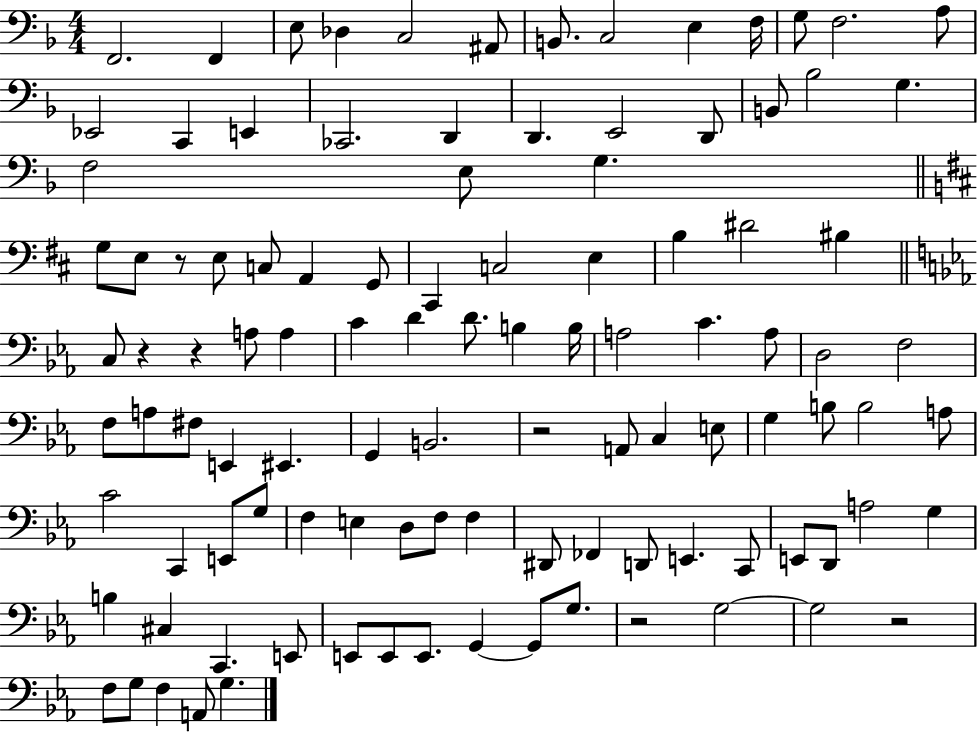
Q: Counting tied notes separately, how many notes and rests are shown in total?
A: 107